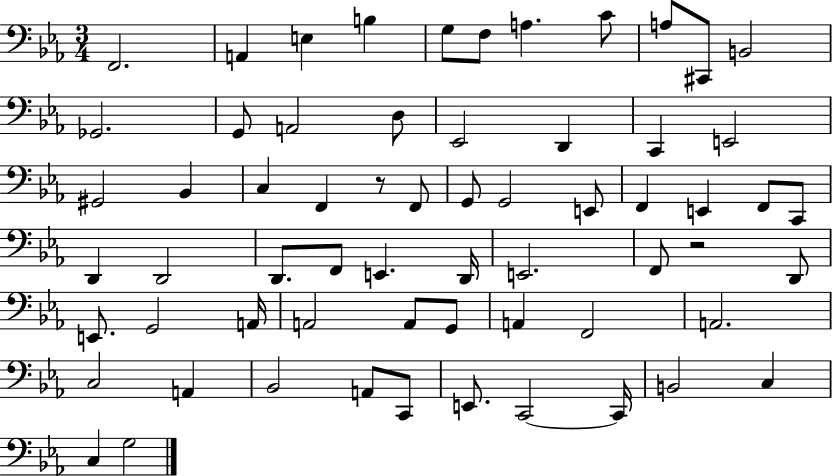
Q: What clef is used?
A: bass